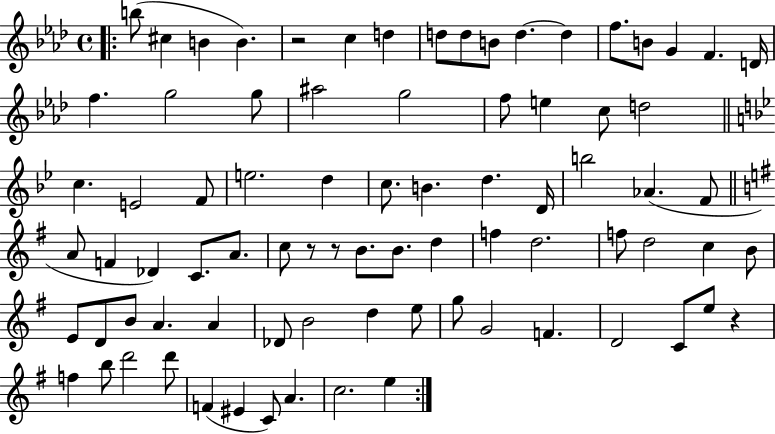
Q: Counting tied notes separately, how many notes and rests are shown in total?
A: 81